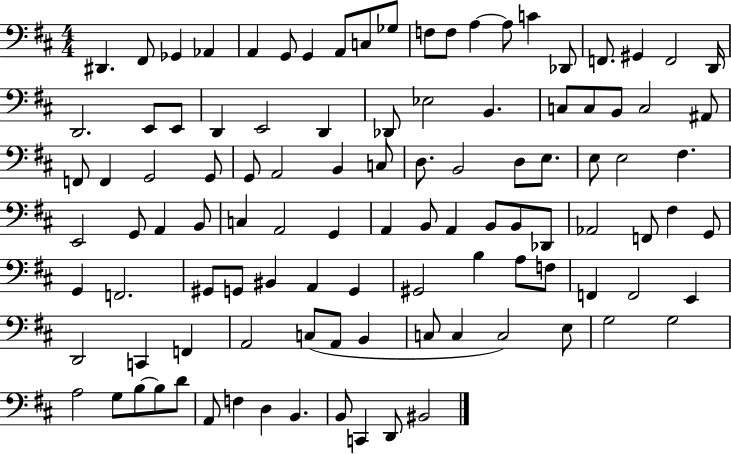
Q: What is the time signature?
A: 4/4